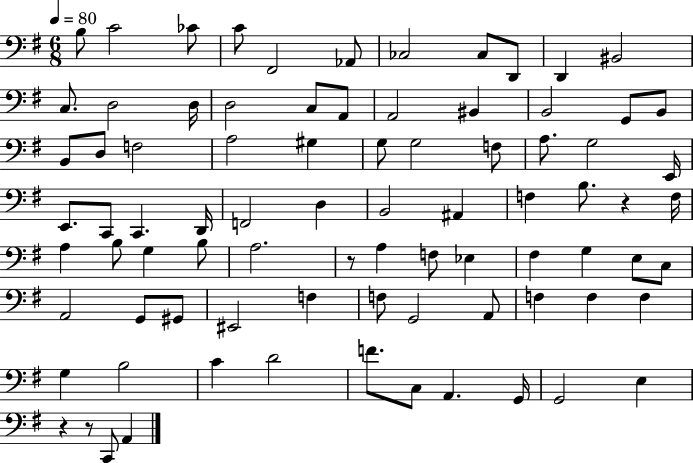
{
  \clef bass
  \numericTimeSignature
  \time 6/8
  \key g \major
  \tempo 4 = 80
  b8 c'2 ces'8 | c'8 fis,2 aes,8 | ces2 ces8 d,8 | d,4 bis,2 | \break c8. d2 d16 | d2 c8 a,8 | a,2 bis,4 | b,2 g,8 b,8 | \break b,8 d8 f2 | a2 gis4 | g8 g2 f8 | a8. g2 e,16 | \break e,8. c,8 c,4. d,16 | f,2 d4 | b,2 ais,4 | f4 b8. r4 f16 | \break a4 b8 g4 b8 | a2. | r8 a4 f8 ees4 | fis4 g4 e8 c8 | \break a,2 g,8 gis,8 | eis,2 f4 | f8 g,2 a,8 | f4 f4 f4 | \break g4 b2 | c'4 d'2 | f'8. c8 a,4. g,16 | g,2 e4 | \break r4 r8 c,8 a,4 | \bar "|."
}